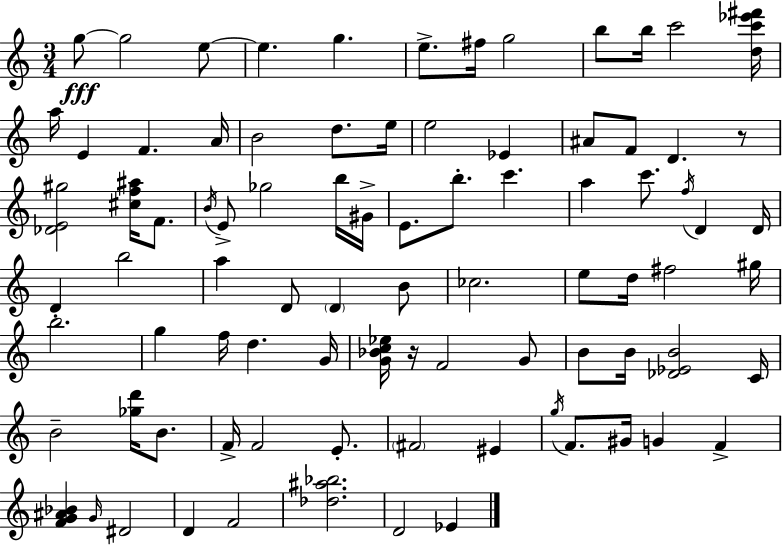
G5/e G5/h E5/e E5/q. G5/q. E5/e. F#5/s G5/h B5/e B5/s C6/h [D5,C6,Eb6,F#6]/s A5/s E4/q F4/q. A4/s B4/h D5/e. E5/s E5/h Eb4/q A#4/e F4/e D4/q. R/e [Db4,E4,G#5]/h [C#5,F5,A#5]/s F4/e. {B4/s} E4/e Gb5/h B5/s G#4/s E4/e. B5/e. C6/q. A5/q C6/e. {F5/s} D4/q D4/s D4/q B5/h A5/q D4/e D4/q B4/e Cb5/h. E5/e D5/s F#5/h G#5/s B5/h. G5/q F5/s D5/q. G4/s [G4,Bb4,C5,Eb5]/s R/s F4/h G4/e B4/e B4/s [Db4,Eb4,B4]/h C4/s B4/h [Gb5,D6]/s B4/e. F4/s F4/h E4/e. F#4/h E#4/q {G5/s} F4/e. G#4/s G4/q F4/q [F4,G4,A#4,Bb4]/q {G4/s} D#4/h D4/q F4/h [Db5,A#5,Bb5]/h. D4/h Eb4/q